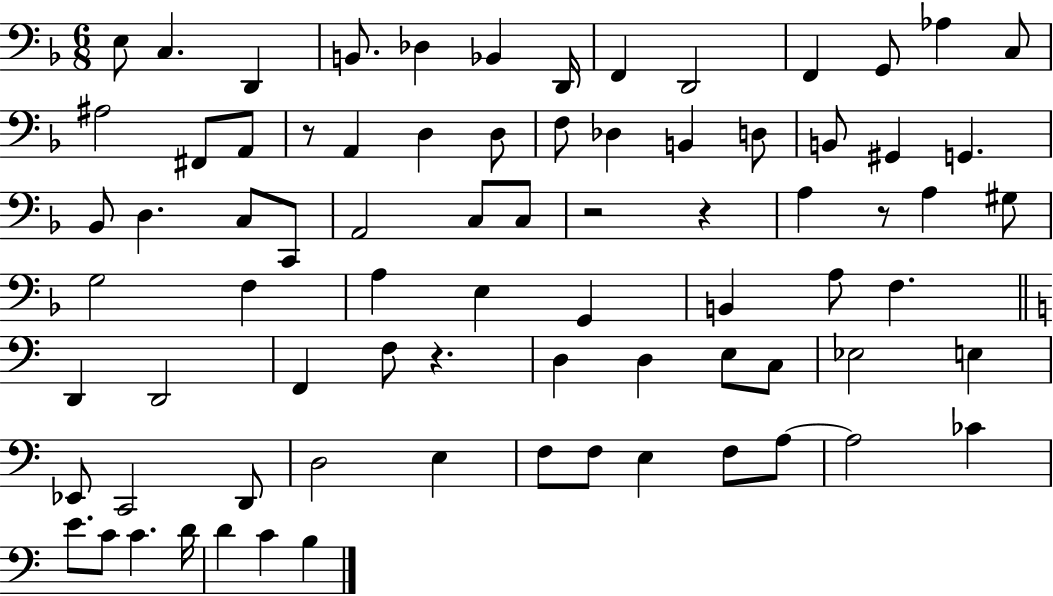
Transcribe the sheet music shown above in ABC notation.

X:1
T:
M:6/8
L:1/8
K:F clef=bass
E, C,3 D,,2 | =B,,3/2 _D,2 _B,,2 =D,,/2 | F,,2 D,,4 | F,,2 G,, _A,2 C, |
^A,4 ^F,, =A,, | z A,,2 D,2 D, | F, _D,2 =B,,2 =D, | =B,, ^G,,2 =G,,3 |
B,, D,3 C, C,, | A,,4 C, C, | z4 z2 | A,2 z A,2 ^G, |
G,4 F,2 | A,2 E,2 G,,2 | =B,,2 A, F,3 ||
K:Am clef=bass
D,,2 D,,4 | F,,2 F, z3 | D,2 D,2 E, C, | _E,4 =E,2 |
_E,, C,,4 D,, | D,4 E,2 | F, F, E,2 F, A,- | A,4 _C2 |
E3/2 C C3 D/2 | D2 C2 B,2 |]